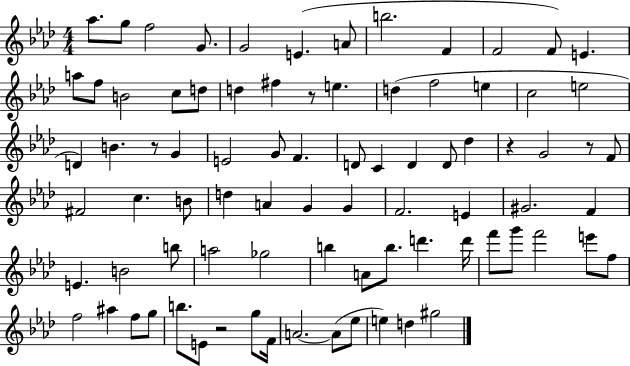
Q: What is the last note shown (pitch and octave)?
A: G#5